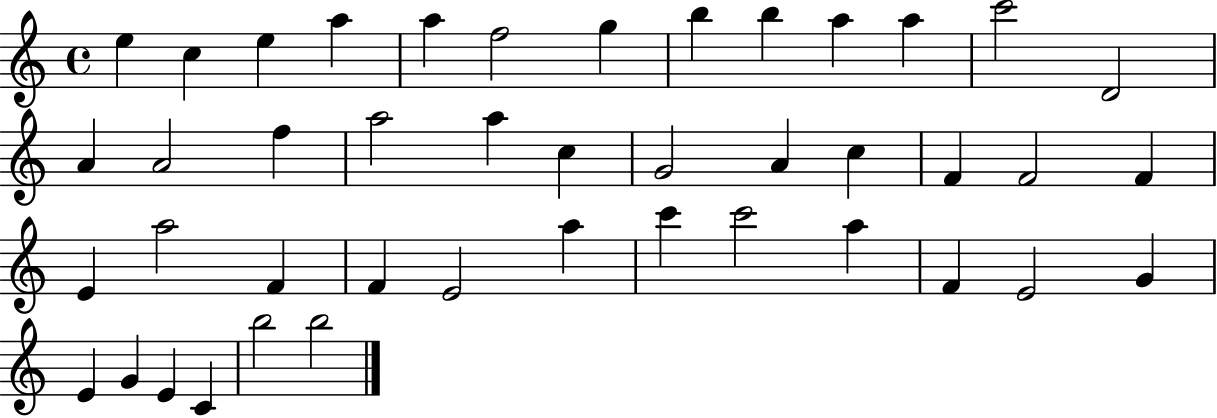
E5/q C5/q E5/q A5/q A5/q F5/h G5/q B5/q B5/q A5/q A5/q C6/h D4/h A4/q A4/h F5/q A5/h A5/q C5/q G4/h A4/q C5/q F4/q F4/h F4/q E4/q A5/h F4/q F4/q E4/h A5/q C6/q C6/h A5/q F4/q E4/h G4/q E4/q G4/q E4/q C4/q B5/h B5/h